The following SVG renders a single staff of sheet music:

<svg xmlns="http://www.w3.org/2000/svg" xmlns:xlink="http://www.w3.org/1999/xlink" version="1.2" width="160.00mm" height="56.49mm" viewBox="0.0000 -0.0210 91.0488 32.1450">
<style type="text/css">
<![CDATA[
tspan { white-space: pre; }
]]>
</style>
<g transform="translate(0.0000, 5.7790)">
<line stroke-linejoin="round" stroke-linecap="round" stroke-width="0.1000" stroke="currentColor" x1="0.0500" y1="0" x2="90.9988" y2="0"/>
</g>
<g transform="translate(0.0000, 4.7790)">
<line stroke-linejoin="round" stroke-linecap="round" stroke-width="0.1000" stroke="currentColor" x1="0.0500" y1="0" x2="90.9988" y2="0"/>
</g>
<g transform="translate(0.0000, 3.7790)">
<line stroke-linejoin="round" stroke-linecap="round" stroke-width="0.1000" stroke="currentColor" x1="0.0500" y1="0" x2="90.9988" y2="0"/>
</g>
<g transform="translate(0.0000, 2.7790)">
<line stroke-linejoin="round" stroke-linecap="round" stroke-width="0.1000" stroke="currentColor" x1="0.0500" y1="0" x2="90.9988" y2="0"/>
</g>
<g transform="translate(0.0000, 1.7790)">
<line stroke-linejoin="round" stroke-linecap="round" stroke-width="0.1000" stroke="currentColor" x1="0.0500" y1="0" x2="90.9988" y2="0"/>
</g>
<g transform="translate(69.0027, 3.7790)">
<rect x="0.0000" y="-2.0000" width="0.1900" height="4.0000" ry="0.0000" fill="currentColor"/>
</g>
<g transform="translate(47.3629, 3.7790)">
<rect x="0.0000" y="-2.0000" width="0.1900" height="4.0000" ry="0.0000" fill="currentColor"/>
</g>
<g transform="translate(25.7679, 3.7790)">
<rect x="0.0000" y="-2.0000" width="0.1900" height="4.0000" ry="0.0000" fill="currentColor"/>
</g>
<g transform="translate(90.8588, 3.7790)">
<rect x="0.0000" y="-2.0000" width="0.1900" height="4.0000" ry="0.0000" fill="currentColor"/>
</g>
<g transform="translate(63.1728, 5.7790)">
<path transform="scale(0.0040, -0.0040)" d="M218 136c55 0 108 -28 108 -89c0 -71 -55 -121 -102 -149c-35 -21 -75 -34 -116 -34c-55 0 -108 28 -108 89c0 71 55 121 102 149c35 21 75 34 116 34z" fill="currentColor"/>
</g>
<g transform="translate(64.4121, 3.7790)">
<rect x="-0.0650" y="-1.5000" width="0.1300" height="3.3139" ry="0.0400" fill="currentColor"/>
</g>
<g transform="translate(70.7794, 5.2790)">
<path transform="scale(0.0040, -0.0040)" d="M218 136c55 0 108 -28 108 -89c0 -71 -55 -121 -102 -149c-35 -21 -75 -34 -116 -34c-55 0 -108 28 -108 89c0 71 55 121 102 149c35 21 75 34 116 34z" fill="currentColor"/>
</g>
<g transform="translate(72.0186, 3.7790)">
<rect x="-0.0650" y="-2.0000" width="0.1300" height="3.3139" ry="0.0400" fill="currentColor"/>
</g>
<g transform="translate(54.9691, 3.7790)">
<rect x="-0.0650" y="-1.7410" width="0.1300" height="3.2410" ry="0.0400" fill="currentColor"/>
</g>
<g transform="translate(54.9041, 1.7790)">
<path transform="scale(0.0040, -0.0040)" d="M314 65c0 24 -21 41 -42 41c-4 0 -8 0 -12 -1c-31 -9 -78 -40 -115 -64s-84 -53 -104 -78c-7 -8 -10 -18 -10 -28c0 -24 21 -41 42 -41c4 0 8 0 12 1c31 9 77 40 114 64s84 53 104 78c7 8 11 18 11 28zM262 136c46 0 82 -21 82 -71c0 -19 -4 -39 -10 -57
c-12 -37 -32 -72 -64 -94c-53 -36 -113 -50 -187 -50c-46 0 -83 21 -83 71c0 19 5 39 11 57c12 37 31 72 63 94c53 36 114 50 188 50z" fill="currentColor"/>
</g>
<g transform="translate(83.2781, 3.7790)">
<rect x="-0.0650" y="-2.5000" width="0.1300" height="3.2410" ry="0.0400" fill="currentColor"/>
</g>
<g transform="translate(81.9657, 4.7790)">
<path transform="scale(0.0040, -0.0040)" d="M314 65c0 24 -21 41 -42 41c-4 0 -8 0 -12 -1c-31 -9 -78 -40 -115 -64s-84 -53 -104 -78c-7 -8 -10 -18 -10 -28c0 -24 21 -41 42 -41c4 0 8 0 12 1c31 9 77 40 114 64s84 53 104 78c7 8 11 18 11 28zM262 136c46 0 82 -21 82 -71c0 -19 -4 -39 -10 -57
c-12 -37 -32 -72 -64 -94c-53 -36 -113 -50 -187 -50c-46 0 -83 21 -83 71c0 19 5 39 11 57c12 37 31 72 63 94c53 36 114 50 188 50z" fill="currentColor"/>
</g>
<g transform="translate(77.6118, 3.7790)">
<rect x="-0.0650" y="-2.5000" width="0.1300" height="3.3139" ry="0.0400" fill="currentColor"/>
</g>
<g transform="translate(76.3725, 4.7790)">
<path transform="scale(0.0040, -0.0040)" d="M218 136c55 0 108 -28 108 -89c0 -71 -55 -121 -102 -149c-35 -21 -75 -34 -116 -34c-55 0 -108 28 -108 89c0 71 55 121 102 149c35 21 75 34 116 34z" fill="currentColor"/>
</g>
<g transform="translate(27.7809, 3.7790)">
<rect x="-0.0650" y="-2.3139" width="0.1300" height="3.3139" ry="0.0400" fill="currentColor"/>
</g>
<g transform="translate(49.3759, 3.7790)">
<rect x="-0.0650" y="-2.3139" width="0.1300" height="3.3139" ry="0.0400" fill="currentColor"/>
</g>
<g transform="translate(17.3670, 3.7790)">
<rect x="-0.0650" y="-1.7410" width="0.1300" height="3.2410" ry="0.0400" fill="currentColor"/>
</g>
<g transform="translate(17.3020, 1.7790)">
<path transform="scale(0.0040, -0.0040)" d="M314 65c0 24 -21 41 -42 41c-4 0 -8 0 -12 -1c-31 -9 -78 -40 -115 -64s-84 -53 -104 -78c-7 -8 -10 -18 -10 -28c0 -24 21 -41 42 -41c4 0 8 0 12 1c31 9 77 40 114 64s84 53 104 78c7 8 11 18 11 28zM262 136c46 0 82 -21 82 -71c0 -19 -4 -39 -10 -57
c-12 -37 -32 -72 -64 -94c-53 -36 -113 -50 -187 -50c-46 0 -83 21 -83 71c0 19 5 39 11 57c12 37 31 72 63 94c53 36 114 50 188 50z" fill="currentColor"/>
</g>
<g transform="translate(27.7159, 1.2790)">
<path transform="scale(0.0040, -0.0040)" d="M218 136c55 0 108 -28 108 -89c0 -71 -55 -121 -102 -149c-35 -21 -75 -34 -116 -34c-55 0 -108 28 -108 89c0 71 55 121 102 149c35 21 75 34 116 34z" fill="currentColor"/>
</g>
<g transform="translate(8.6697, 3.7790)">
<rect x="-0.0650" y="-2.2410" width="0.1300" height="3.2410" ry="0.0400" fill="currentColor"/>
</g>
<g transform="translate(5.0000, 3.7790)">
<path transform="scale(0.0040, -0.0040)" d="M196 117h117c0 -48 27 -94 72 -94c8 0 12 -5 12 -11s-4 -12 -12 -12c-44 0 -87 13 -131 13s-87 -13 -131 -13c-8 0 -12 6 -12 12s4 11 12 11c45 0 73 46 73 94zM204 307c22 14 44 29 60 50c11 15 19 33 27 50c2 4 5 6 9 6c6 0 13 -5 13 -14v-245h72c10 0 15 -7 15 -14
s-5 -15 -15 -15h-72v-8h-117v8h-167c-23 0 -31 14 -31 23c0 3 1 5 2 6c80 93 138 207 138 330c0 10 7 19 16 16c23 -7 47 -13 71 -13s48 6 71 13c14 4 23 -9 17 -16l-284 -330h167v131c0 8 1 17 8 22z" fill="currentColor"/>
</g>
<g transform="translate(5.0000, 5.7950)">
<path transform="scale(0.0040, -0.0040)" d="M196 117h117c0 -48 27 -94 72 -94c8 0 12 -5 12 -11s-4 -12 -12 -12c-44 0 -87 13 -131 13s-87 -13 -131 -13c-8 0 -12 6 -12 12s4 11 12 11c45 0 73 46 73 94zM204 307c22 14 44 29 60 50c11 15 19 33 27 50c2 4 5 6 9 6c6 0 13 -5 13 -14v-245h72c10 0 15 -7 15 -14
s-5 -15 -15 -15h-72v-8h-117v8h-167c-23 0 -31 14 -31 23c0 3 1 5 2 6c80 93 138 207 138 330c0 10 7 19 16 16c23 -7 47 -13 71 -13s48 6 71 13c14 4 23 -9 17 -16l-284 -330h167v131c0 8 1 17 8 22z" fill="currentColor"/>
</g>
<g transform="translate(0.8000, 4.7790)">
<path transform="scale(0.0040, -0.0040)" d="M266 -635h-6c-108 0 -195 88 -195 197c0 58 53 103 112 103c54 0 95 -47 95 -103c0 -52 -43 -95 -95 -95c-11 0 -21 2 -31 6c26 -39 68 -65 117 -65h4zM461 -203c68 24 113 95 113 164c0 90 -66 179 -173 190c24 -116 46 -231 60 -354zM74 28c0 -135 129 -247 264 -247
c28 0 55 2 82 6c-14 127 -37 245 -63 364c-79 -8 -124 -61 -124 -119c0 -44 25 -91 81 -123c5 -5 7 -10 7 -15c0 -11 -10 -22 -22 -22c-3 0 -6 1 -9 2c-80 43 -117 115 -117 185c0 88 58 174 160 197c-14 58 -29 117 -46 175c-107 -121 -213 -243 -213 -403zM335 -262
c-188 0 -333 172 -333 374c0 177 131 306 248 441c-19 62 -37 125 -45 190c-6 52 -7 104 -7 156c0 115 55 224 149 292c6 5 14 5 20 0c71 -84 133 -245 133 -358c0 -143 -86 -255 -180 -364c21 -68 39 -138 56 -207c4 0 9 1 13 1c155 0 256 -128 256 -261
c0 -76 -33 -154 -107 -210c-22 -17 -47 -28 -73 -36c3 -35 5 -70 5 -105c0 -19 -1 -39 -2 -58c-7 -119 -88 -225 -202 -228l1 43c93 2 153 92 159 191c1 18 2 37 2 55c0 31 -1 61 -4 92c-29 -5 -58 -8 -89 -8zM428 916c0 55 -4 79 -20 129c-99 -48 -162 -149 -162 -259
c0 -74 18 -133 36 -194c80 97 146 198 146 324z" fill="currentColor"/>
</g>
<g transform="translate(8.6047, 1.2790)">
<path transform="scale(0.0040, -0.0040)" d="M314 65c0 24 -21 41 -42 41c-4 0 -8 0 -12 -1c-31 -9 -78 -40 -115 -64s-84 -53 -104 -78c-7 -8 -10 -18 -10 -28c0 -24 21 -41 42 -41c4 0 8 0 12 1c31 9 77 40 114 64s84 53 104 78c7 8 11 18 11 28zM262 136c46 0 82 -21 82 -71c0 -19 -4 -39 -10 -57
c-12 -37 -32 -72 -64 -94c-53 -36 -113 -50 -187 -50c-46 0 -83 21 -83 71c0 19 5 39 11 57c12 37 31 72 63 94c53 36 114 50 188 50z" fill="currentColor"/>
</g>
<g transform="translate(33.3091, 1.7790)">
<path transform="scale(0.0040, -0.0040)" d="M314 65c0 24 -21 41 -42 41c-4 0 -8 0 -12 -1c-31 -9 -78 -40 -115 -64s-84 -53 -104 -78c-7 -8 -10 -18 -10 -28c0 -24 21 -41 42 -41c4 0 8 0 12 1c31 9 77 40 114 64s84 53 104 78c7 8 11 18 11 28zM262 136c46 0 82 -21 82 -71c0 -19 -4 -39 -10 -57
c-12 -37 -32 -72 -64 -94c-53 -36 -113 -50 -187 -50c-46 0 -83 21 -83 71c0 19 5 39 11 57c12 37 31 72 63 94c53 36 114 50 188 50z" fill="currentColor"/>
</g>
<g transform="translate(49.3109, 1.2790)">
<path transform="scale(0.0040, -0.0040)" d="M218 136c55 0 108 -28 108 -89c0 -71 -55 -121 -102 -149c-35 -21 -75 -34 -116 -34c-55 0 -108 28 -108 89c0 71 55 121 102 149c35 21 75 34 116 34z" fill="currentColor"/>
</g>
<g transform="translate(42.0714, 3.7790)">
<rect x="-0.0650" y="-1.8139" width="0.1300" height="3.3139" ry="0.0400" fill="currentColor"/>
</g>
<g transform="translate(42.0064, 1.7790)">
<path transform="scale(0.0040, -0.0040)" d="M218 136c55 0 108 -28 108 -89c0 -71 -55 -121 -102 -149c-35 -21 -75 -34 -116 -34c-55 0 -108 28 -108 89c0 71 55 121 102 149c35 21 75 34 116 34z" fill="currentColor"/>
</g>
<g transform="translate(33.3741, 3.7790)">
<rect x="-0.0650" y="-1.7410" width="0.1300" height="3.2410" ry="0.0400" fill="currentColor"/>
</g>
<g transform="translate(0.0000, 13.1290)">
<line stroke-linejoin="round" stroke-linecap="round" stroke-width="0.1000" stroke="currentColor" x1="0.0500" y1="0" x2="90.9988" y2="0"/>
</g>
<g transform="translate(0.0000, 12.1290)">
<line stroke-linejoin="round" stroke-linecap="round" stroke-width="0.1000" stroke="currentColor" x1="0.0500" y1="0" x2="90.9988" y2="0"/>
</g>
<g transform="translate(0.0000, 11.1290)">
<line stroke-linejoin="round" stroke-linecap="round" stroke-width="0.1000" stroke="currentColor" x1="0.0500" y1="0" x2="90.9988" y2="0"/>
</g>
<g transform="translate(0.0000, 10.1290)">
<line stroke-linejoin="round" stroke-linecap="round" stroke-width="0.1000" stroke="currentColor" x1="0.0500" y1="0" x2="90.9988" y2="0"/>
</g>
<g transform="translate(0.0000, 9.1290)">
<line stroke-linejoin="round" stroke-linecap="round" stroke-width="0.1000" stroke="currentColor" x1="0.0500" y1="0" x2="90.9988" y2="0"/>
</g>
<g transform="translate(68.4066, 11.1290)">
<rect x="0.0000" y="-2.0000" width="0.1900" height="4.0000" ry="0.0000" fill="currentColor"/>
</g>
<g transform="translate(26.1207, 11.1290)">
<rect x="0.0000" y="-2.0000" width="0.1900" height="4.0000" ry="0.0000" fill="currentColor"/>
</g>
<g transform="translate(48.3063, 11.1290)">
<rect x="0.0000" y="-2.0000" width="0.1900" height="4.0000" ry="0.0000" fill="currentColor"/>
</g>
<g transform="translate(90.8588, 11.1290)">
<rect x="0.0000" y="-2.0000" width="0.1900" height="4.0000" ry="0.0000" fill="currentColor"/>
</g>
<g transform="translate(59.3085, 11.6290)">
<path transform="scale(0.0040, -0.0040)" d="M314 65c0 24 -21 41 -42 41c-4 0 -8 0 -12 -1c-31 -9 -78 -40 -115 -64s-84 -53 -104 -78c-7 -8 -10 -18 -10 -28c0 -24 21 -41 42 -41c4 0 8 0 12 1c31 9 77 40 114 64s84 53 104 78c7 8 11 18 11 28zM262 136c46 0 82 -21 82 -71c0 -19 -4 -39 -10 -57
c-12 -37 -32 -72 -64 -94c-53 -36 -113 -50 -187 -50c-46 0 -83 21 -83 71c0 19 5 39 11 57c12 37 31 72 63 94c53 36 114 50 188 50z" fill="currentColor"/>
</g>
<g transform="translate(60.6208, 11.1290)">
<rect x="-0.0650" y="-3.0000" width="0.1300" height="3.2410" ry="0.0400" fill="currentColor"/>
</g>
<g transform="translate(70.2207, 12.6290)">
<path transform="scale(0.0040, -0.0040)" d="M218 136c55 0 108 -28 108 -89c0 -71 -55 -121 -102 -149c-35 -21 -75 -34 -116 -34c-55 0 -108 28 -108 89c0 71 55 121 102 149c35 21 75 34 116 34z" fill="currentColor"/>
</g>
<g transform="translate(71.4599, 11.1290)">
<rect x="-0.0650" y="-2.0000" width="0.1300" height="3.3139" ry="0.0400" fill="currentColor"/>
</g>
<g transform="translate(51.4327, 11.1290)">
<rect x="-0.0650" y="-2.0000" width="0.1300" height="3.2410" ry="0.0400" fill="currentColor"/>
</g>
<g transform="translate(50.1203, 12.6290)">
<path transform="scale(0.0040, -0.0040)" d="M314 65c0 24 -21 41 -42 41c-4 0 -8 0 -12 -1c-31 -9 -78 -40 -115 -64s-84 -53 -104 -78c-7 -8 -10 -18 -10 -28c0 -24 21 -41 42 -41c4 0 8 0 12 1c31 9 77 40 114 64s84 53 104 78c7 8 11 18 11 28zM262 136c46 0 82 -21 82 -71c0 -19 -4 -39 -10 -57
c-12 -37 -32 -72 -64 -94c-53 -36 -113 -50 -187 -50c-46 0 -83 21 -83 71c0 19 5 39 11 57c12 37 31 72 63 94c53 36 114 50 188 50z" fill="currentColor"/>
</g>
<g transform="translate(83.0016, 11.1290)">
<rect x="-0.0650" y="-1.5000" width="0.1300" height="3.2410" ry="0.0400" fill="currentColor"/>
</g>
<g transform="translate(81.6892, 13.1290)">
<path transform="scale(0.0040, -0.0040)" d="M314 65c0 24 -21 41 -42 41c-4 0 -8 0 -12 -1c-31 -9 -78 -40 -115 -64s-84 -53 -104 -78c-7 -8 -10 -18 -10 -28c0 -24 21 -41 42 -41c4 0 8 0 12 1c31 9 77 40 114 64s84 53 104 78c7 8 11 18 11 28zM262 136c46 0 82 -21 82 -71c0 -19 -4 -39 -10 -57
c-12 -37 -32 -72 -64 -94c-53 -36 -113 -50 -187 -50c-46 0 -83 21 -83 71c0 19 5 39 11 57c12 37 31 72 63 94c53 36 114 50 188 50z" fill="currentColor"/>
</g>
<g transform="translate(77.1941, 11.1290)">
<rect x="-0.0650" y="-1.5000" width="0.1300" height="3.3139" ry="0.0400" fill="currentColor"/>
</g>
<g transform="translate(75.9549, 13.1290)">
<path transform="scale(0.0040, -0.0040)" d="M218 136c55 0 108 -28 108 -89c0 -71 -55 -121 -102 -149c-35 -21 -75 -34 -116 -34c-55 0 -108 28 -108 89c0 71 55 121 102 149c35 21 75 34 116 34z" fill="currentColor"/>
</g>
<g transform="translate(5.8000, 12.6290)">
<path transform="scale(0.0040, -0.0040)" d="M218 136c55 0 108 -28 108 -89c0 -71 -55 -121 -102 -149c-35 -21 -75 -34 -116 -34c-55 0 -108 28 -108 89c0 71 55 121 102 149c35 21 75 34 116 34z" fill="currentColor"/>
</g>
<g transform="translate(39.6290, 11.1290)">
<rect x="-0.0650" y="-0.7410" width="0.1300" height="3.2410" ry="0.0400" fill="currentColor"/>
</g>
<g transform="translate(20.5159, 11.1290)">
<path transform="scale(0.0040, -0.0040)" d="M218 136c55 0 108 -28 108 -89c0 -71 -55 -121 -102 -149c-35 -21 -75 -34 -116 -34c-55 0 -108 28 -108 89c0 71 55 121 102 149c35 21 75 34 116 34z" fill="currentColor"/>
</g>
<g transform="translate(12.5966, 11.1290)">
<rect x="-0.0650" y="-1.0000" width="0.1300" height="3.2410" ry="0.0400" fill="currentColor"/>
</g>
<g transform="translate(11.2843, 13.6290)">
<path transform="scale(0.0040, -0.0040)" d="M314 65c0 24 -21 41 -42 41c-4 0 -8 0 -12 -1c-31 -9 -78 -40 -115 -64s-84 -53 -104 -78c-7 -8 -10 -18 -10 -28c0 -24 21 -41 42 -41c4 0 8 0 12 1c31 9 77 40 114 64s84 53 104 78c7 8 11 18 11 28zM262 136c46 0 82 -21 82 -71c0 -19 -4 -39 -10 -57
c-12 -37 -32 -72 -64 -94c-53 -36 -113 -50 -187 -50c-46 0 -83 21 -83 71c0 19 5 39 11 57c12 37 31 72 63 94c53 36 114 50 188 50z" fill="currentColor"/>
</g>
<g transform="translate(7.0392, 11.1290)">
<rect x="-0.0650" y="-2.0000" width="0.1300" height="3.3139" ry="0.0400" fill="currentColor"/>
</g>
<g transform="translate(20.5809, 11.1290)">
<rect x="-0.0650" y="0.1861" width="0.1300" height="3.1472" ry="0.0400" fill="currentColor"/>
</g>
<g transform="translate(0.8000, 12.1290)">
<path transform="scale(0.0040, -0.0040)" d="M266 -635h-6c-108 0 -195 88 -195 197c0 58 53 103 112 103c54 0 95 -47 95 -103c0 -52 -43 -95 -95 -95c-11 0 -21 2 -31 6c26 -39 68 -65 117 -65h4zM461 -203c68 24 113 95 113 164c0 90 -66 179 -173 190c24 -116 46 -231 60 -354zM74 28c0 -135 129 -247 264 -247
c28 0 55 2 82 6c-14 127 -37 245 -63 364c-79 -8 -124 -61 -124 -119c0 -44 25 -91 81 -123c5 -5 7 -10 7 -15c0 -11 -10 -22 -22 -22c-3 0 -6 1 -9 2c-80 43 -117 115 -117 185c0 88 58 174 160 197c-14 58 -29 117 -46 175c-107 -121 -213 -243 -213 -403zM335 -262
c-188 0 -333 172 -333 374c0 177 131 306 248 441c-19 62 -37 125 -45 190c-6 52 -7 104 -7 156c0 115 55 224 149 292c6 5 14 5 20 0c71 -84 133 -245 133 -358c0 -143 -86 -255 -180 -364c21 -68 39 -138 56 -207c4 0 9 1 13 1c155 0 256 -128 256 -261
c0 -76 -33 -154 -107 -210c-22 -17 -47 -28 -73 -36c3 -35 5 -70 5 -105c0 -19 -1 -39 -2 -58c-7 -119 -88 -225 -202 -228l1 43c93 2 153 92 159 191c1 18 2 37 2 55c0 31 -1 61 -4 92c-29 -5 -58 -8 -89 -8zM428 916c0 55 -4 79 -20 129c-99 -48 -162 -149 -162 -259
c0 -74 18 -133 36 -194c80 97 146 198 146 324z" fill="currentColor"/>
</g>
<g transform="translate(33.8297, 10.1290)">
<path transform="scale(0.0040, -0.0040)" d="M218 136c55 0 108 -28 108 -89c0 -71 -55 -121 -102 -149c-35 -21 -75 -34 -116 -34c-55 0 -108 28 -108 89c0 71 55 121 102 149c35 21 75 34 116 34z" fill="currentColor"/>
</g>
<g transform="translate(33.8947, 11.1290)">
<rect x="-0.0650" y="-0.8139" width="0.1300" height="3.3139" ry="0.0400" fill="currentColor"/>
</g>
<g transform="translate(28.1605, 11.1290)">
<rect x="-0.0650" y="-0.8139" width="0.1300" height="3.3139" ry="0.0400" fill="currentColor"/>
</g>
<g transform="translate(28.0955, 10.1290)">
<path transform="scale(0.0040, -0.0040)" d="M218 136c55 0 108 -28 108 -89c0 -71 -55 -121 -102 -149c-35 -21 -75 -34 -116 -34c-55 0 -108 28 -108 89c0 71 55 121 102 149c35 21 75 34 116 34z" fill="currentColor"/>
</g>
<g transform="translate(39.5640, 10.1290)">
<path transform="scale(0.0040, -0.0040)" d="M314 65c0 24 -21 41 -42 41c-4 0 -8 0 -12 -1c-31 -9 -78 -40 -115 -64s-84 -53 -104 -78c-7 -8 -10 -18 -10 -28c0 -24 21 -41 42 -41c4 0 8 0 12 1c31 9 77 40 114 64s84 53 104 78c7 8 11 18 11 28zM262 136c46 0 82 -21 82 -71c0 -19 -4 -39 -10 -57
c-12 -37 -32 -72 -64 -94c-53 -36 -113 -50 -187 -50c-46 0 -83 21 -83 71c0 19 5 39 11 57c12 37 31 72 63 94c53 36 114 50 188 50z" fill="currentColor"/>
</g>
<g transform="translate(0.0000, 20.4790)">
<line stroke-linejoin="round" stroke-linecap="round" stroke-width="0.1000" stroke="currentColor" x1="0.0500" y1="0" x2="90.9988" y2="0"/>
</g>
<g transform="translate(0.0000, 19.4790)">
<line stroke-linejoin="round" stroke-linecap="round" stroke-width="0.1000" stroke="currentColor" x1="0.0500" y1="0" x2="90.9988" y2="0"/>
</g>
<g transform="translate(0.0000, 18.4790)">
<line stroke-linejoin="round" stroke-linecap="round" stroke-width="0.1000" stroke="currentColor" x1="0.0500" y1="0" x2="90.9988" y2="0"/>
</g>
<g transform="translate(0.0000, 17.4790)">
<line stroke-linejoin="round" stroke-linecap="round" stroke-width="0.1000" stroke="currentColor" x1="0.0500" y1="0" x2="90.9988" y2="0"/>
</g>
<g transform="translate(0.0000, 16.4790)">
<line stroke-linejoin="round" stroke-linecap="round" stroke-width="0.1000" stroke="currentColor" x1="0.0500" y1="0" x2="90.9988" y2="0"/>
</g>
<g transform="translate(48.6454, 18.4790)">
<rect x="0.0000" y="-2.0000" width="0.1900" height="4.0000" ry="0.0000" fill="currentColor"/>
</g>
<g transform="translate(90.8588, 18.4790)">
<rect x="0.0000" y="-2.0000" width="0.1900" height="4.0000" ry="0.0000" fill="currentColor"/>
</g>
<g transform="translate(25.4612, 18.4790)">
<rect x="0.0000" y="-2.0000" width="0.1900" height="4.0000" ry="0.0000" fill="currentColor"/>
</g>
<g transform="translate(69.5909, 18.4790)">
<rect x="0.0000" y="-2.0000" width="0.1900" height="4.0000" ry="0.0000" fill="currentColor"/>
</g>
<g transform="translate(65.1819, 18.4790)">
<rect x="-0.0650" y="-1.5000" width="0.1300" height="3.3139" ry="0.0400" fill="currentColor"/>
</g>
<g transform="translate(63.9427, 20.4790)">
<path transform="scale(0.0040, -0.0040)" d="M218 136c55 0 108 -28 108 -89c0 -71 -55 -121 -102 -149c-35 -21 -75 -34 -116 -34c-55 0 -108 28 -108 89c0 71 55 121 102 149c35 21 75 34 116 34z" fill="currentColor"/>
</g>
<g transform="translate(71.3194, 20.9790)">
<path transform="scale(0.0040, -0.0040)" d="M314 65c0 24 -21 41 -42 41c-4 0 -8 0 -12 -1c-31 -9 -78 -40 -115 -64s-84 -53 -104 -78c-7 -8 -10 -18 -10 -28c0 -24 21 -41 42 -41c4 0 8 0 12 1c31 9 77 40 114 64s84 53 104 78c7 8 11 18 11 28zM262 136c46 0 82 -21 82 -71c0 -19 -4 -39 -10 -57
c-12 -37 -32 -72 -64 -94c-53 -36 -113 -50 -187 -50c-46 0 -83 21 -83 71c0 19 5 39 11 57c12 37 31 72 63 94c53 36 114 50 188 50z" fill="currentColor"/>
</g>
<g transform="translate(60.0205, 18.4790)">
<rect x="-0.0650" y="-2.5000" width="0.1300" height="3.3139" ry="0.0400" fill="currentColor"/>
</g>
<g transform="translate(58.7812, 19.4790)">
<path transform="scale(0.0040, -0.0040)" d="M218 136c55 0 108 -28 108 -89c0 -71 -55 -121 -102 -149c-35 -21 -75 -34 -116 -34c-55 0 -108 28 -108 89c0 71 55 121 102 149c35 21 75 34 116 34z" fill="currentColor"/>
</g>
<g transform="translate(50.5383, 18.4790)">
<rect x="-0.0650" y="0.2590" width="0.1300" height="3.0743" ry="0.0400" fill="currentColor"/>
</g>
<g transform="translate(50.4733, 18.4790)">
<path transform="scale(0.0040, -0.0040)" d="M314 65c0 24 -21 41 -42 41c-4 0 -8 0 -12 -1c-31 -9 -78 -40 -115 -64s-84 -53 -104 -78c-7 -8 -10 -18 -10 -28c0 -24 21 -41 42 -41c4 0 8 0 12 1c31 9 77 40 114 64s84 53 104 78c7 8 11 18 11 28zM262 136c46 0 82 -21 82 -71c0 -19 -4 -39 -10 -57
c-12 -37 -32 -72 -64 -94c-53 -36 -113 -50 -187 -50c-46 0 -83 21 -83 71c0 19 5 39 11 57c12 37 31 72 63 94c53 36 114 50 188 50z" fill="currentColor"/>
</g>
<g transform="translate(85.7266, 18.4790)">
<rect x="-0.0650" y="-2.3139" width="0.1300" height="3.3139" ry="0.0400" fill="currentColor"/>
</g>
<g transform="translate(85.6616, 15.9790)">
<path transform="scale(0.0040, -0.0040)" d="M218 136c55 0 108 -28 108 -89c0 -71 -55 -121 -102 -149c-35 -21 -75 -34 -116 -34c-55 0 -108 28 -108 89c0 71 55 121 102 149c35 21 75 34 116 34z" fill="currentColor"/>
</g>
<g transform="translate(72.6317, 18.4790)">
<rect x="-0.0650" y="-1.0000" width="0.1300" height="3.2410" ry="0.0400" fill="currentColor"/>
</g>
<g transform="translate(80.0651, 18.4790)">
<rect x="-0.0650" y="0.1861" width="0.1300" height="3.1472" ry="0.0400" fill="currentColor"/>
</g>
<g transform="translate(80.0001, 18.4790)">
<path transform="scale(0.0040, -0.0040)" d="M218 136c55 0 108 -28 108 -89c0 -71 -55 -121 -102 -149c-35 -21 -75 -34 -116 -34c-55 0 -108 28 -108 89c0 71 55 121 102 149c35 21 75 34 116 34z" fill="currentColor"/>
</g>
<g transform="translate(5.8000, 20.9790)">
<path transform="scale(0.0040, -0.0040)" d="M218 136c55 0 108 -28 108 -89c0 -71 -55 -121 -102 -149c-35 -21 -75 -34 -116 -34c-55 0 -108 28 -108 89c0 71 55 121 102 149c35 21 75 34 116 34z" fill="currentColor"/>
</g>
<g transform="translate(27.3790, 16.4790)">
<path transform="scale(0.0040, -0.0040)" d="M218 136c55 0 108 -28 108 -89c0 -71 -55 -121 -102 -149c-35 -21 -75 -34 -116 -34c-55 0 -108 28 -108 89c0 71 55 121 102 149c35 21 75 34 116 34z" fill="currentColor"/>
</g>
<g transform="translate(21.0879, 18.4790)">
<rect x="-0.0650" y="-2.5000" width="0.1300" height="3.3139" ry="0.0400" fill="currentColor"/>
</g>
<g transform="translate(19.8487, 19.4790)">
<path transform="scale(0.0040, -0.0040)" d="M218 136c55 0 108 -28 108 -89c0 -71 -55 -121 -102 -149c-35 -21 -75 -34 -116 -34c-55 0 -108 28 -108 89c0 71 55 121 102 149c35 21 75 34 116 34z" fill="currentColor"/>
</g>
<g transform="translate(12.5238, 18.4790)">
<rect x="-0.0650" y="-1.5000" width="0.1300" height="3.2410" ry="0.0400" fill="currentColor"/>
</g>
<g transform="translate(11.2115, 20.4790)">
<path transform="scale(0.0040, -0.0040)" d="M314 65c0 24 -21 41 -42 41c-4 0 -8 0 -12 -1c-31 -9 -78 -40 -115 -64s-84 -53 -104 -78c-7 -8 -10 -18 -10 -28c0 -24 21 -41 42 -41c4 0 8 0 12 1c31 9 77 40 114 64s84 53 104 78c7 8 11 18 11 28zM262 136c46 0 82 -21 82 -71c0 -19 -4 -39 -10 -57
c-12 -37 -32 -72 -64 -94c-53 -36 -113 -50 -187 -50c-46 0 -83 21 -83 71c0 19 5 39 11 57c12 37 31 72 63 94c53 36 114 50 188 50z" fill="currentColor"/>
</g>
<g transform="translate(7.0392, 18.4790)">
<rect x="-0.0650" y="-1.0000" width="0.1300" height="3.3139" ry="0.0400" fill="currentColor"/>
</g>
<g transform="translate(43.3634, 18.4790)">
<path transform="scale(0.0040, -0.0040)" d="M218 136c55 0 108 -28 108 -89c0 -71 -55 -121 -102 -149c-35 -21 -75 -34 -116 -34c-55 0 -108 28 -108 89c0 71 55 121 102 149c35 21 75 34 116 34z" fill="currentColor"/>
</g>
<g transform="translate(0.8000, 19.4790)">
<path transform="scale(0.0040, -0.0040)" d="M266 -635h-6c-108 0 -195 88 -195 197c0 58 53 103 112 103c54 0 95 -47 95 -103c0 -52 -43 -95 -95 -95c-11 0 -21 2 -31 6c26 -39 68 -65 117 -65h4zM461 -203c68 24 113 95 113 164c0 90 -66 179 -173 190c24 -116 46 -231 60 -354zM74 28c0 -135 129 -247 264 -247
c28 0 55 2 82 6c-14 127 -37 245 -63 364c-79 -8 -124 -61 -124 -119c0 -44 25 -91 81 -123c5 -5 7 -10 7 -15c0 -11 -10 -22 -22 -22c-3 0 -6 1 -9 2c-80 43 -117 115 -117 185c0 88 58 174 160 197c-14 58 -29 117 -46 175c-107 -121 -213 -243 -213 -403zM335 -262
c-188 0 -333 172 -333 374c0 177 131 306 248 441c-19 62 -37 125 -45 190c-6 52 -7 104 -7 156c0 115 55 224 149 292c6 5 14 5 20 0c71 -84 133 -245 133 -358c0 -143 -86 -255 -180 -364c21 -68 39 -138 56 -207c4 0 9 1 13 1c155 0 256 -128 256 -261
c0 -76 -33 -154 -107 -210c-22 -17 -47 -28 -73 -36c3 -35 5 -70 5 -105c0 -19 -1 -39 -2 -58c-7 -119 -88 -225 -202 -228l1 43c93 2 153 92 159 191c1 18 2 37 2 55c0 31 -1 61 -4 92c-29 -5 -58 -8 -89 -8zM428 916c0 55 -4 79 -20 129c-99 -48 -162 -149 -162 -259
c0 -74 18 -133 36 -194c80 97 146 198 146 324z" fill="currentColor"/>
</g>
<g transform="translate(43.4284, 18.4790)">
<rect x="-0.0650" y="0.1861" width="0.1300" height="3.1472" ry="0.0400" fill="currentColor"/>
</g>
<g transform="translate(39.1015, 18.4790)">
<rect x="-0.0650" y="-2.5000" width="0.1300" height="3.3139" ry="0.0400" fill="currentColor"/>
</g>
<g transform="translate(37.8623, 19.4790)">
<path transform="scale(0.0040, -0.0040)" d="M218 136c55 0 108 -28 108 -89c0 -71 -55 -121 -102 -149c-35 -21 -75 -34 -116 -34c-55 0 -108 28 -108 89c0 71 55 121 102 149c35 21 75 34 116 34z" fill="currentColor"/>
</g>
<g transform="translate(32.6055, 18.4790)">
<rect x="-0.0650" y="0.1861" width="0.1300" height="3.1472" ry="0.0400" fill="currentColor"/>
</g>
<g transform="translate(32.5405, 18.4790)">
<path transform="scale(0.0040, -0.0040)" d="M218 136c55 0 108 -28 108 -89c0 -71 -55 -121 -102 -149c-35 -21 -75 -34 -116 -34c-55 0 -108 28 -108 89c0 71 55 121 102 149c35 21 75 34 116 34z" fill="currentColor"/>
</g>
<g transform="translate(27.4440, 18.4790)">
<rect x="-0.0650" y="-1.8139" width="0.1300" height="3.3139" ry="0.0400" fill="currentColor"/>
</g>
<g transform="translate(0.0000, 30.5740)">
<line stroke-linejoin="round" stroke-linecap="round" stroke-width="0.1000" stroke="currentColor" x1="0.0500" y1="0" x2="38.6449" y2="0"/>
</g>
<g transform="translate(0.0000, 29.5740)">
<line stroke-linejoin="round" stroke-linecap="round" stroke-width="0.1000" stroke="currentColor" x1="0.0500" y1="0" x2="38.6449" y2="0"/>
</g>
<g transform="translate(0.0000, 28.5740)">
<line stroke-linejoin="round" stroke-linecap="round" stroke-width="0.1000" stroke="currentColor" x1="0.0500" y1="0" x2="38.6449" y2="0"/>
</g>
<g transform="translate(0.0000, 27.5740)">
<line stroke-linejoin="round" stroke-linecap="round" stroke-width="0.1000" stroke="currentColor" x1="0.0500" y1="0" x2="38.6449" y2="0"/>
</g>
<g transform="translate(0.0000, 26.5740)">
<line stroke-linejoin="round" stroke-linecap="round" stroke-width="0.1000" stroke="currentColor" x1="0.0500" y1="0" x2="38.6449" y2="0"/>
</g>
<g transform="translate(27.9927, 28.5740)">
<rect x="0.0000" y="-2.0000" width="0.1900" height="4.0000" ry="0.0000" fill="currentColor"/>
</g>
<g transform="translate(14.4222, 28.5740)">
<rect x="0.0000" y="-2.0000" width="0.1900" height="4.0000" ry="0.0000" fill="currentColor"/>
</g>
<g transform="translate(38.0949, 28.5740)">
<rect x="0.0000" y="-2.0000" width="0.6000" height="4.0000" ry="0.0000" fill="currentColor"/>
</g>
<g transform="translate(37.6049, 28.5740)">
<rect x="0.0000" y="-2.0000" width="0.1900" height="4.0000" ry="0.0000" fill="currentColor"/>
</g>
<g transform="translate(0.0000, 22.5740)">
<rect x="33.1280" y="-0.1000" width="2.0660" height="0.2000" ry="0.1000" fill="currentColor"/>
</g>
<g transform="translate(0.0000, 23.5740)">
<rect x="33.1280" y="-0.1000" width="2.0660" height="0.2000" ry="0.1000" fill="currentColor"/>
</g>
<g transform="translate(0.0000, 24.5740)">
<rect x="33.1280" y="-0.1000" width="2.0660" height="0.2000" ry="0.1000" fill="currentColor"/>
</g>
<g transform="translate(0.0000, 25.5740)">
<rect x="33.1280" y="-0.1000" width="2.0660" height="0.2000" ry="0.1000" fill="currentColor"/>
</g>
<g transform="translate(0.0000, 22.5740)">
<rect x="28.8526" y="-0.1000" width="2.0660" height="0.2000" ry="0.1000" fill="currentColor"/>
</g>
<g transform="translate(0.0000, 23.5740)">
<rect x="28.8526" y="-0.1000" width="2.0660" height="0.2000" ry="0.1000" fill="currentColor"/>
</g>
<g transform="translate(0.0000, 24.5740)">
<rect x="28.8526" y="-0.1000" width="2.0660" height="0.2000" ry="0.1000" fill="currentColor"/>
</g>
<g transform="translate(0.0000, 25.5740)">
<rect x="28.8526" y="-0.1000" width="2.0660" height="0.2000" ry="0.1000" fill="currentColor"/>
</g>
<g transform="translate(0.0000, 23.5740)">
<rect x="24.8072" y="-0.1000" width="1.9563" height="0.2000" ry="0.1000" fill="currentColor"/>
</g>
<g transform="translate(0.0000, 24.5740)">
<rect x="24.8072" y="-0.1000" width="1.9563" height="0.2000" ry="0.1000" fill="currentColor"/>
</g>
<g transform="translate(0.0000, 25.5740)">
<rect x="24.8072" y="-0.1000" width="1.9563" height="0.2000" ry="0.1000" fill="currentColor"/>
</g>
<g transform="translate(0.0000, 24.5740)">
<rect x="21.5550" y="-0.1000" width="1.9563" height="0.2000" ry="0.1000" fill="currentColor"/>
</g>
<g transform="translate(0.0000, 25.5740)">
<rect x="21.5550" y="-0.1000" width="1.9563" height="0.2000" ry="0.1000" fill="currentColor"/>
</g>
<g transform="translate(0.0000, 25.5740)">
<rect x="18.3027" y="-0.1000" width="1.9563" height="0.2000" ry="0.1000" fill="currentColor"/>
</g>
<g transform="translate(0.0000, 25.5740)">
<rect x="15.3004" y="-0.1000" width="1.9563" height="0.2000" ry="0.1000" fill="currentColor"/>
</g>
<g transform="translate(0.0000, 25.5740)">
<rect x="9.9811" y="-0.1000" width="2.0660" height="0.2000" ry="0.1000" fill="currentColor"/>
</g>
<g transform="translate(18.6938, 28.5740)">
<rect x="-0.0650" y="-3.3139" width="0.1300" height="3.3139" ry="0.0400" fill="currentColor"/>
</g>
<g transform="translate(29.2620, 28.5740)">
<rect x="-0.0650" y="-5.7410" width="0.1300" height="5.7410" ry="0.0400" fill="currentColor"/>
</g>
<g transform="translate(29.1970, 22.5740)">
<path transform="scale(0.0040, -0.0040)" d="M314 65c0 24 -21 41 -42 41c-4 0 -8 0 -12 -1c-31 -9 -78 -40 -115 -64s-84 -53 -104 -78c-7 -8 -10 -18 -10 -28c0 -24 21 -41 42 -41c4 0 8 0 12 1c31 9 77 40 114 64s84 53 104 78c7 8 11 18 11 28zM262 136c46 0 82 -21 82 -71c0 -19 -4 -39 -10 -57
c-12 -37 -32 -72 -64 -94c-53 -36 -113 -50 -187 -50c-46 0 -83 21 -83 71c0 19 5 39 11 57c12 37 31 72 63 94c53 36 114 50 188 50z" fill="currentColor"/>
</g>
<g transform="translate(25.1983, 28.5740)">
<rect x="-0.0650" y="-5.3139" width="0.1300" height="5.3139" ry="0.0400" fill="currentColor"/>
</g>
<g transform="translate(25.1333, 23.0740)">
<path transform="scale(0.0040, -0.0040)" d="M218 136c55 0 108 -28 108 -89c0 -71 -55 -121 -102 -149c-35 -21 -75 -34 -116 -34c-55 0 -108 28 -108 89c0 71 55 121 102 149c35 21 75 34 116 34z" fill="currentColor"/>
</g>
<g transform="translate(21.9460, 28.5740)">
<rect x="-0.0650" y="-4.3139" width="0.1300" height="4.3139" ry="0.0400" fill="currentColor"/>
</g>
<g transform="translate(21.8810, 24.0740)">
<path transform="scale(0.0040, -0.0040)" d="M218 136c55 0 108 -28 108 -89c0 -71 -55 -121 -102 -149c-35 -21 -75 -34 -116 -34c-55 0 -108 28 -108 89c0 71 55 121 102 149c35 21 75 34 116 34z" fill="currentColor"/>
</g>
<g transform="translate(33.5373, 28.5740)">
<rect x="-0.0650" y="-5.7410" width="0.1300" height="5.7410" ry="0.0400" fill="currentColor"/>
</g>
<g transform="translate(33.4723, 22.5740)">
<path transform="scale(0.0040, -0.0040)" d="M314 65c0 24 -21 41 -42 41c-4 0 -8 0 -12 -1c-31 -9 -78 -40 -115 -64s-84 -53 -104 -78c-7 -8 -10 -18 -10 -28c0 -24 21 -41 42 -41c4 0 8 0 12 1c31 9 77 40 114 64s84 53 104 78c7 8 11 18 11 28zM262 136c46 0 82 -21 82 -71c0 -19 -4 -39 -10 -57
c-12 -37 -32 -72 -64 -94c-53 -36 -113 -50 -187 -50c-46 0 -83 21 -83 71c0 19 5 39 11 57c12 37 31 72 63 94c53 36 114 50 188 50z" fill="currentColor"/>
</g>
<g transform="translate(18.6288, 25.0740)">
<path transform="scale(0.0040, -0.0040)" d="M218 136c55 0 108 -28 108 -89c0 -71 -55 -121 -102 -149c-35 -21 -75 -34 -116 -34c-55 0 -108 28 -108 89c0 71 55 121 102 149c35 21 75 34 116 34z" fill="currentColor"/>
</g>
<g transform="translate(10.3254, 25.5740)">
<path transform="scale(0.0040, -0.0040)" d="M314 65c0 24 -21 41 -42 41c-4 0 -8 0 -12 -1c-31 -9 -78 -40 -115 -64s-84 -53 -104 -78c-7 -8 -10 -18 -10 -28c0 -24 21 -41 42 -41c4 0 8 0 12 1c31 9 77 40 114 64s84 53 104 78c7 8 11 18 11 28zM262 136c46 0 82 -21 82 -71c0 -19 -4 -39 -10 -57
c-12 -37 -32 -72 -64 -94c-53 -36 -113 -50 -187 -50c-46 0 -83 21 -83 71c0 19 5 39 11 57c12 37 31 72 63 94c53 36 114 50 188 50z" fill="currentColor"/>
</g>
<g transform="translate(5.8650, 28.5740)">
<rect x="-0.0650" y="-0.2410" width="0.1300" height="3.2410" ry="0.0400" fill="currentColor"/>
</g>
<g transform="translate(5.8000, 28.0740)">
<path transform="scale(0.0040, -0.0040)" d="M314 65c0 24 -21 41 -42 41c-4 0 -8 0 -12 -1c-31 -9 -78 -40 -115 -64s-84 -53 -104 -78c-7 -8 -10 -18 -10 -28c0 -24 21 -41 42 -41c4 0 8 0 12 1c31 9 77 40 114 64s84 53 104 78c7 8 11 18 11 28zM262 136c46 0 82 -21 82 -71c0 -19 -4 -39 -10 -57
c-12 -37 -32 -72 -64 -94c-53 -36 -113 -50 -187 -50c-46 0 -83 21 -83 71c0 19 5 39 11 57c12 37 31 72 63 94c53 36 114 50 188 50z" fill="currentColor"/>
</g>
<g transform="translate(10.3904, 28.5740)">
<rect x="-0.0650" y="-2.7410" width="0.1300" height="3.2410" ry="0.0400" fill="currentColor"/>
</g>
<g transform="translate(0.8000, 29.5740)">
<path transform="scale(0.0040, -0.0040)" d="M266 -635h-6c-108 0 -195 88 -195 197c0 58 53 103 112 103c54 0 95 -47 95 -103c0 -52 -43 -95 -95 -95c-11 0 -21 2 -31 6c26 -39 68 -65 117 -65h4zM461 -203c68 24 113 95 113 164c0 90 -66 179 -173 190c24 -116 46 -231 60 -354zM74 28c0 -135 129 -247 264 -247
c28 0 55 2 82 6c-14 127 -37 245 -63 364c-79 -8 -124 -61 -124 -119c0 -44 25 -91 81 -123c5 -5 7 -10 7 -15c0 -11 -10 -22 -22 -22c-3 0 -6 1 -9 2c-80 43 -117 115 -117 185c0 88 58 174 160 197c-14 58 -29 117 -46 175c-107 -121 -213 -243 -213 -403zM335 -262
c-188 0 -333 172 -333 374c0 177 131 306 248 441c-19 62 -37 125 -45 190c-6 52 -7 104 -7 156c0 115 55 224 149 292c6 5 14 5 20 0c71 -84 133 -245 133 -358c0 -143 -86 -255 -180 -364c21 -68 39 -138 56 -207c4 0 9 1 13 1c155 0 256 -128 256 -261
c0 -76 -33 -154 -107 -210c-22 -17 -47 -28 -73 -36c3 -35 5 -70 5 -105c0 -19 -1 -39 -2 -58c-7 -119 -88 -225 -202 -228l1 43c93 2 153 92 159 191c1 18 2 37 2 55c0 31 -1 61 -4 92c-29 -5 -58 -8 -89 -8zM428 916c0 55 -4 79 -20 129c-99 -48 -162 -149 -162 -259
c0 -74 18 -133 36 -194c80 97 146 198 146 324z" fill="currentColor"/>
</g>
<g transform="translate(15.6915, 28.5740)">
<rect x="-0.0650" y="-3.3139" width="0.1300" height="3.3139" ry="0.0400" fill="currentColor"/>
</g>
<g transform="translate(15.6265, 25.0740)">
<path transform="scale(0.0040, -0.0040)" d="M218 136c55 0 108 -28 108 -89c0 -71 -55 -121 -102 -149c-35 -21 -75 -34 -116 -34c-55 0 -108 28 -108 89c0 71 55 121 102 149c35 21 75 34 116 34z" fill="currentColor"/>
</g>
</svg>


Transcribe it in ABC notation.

X:1
T:
M:4/4
L:1/8
K:C
g4 f4 | g2 f4 f2 | g2 f4 E2 | F2 G2 G4 |
F2 D4 B2 | d2 d2 d4 | F4 A4 | F2 E2 E4 |
D2 E4 G2 | f2 B2 G2 B2 | B4 G2 E2 | D4 B2 g2 |
c4 a4 | b2 b2 d'2 f'2 | g'4 g'4 |]